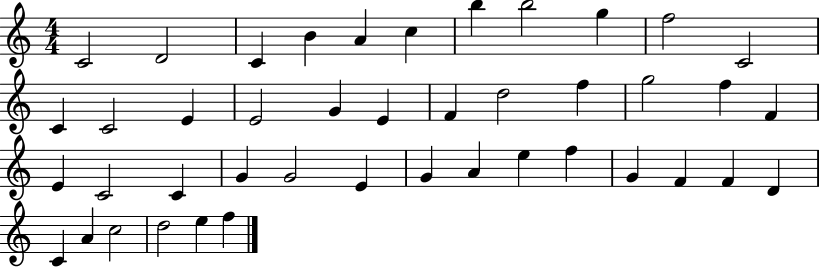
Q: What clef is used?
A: treble